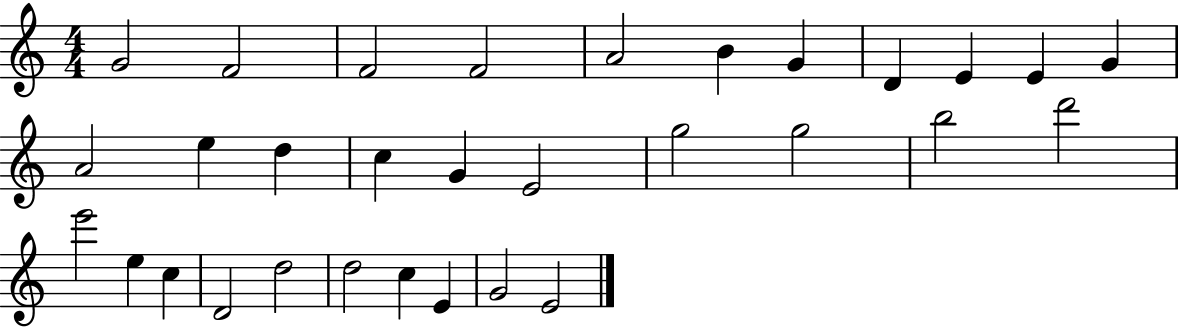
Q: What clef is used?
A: treble